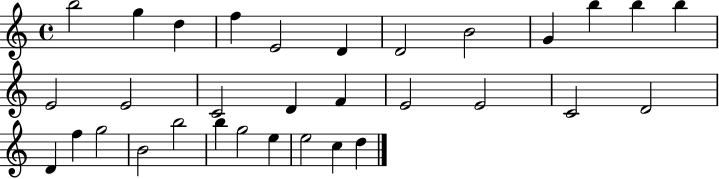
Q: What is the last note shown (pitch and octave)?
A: D5